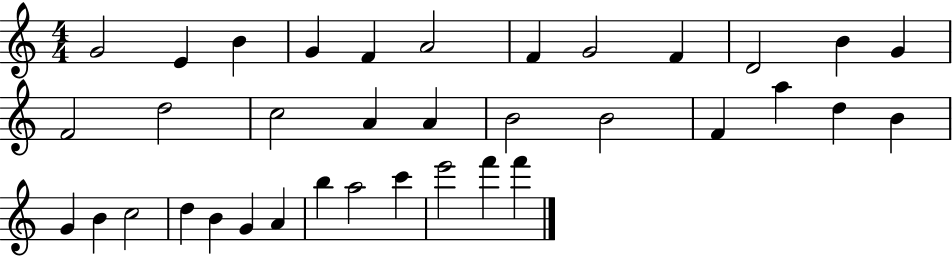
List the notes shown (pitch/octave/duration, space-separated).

G4/h E4/q B4/q G4/q F4/q A4/h F4/q G4/h F4/q D4/h B4/q G4/q F4/h D5/h C5/h A4/q A4/q B4/h B4/h F4/q A5/q D5/q B4/q G4/q B4/q C5/h D5/q B4/q G4/q A4/q B5/q A5/h C6/q E6/h F6/q F6/q